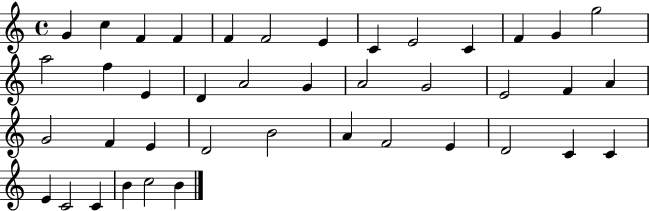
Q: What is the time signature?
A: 4/4